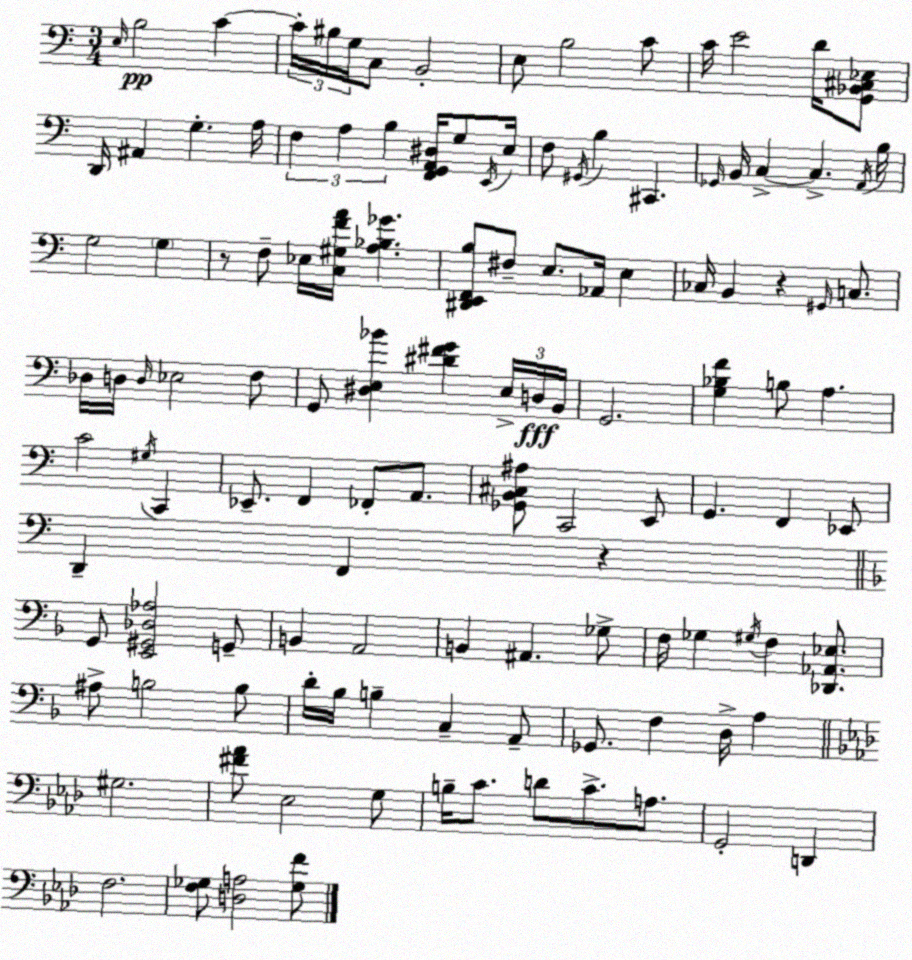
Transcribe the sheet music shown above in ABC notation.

X:1
T:
M:3/4
L:1/8
K:Am clef=bass
{E,/2} !pp!B,4 C2- | (3.C/2 ^B,/2 G,/2 C, .=B,,4 | E, B,4 C | C/2 E4 D/2 [G,,_B,,^C,_E,] |
D,,/2 ^A,,2 .G,3 =A,/2 | (3F,2 A,2 B,2 [F,,G,,A,,^D,]/2 G, {/E,,/2} E,/2 | F, {/^G,,/2} B,2 ^C,,3 | {_G,,/2} B,,/2 !accent!C,2- !accent!C,3 {/A,,/2} B,/2 |
G,4 G,2 | z !tenuto!F, _E,/2 [C,^G,FA]/2 [A,_B,_G]3 | [^D,,E,,F,,B,] !tenuto!^F, E,3/2 _A,,/2 E,2 | _C,/2 B,,2 z2 {^G,,/2} =C,3/2 |
_D,/2 =D,/2 {=D,/2} _E,4 F, | G,, [^D,E,_B]2 [^D^FG]2 (3!accent!E,/2 !fff!=D,/2 =B,,/2 | G,,6 | [G,_B,F]2 =B, A,3 |
C4 {/^G,/2} C,,2 | !tenuto!_E,,3/2 F,,2 ._F,, A,,3/2 | [_G,,B,,^C,^A,] =C,,4 E,, | G,,3 F,,2 _E,, |
!tenuto!D,,2 F,,2 z2 ||
K:F clef=bass
G,, [E,,^G,,_D,_A,]4 !tenuto!=G,, | =B,,2 A,,4 | =B,,2 ^A,,3 !accent!_G, | F,/2 _G,2 {/^G,/2} F,2 [_D,,_A,,_E,]3/2 |
!accent!^A, =B,4 =B, | .D/2 B,/2 !tenuto!=B,2 !tenuto!C,2 !tenuto!A,, | _G,,3/2 F,2 !accent!D,/2 A,2 ||
K:Ab clef=bass
^G,6 | [^FA] E,4 G, | !tenuto!=B,/2 C3/2 =D !accent!C3/2 =A,3/2 | .G,,4 =D,,2 |
F,6 | [F,_G,] [=D,=A,]4 [_G,F] |]